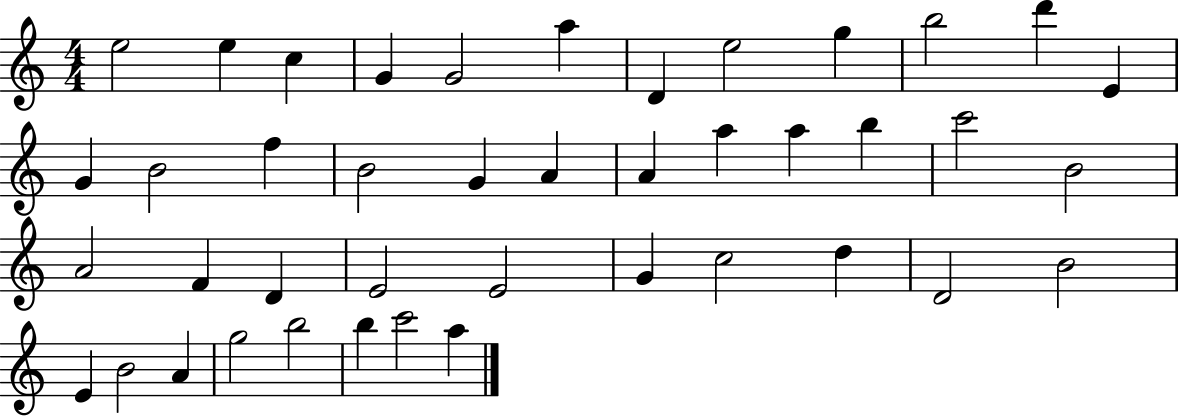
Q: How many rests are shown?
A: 0